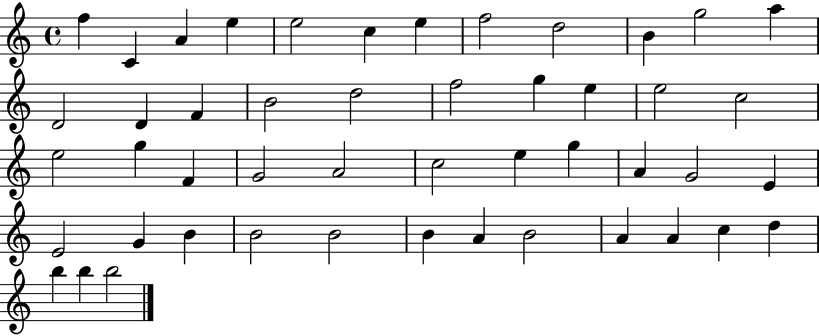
{
  \clef treble
  \time 4/4
  \defaultTimeSignature
  \key c \major
  f''4 c'4 a'4 e''4 | e''2 c''4 e''4 | f''2 d''2 | b'4 g''2 a''4 | \break d'2 d'4 f'4 | b'2 d''2 | f''2 g''4 e''4 | e''2 c''2 | \break e''2 g''4 f'4 | g'2 a'2 | c''2 e''4 g''4 | a'4 g'2 e'4 | \break e'2 g'4 b'4 | b'2 b'2 | b'4 a'4 b'2 | a'4 a'4 c''4 d''4 | \break b''4 b''4 b''2 | \bar "|."
}